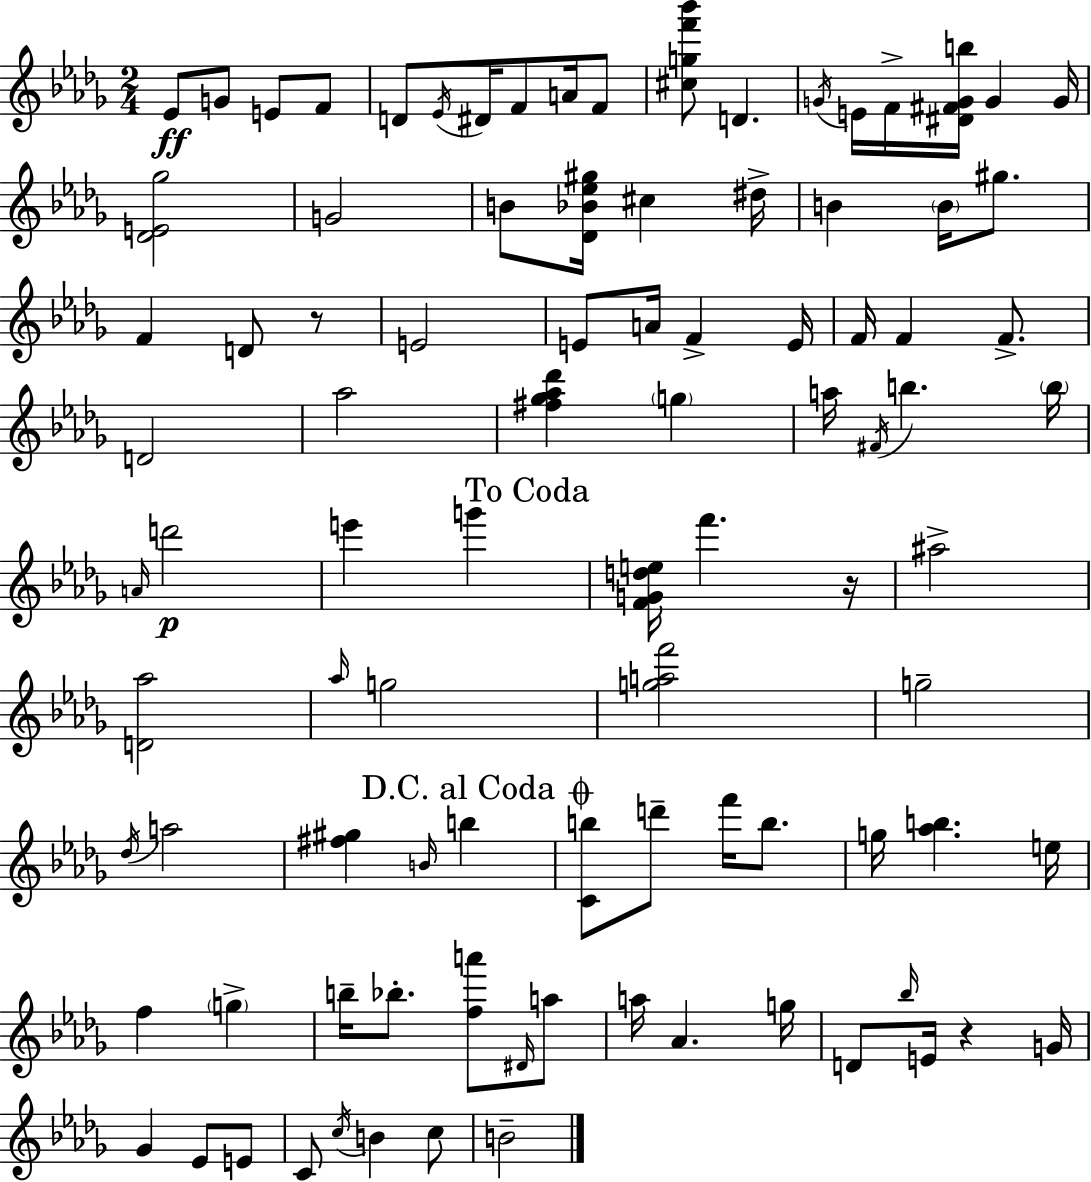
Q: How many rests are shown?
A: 3